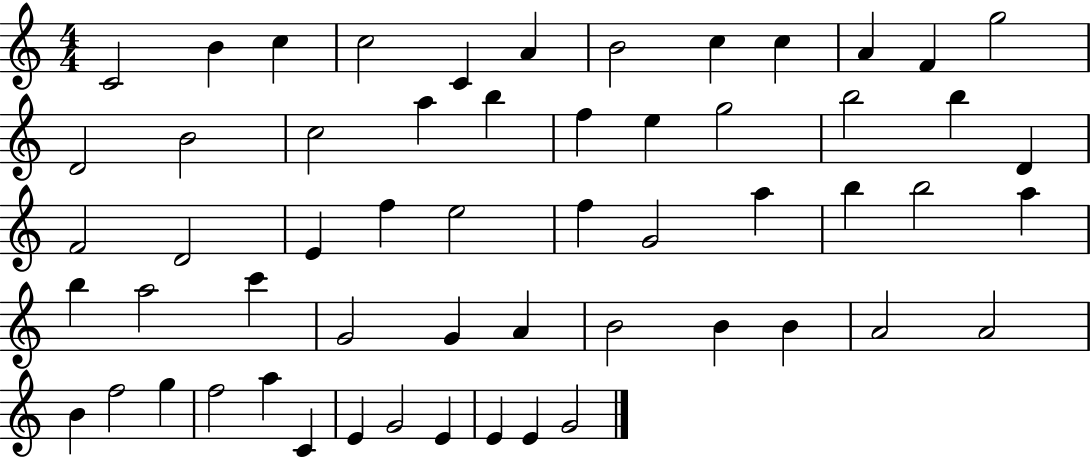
{
  \clef treble
  \numericTimeSignature
  \time 4/4
  \key c \major
  c'2 b'4 c''4 | c''2 c'4 a'4 | b'2 c''4 c''4 | a'4 f'4 g''2 | \break d'2 b'2 | c''2 a''4 b''4 | f''4 e''4 g''2 | b''2 b''4 d'4 | \break f'2 d'2 | e'4 f''4 e''2 | f''4 g'2 a''4 | b''4 b''2 a''4 | \break b''4 a''2 c'''4 | g'2 g'4 a'4 | b'2 b'4 b'4 | a'2 a'2 | \break b'4 f''2 g''4 | f''2 a''4 c'4 | e'4 g'2 e'4 | e'4 e'4 g'2 | \break \bar "|."
}